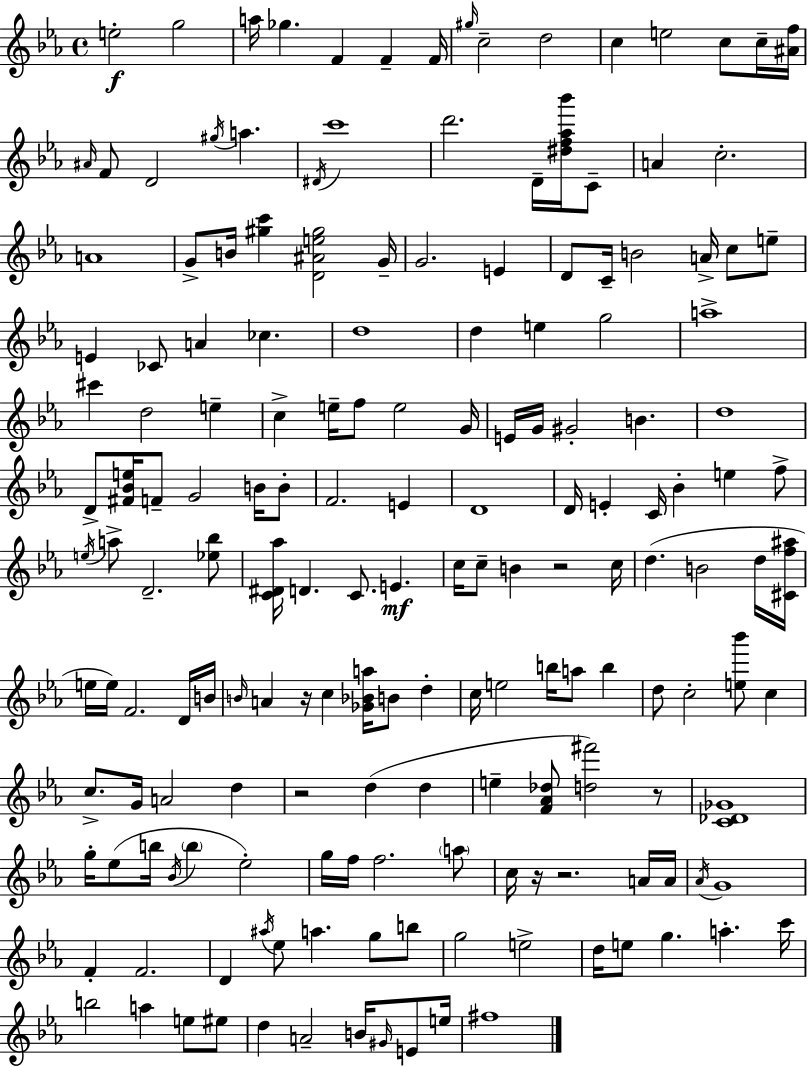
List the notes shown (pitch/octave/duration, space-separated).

E5/h G5/h A5/s Gb5/q. F4/q F4/q F4/s {G#5/s} C5/h D5/h C5/q E5/h C5/e C5/s [A#4,F5]/s {A#4/s} F4/e D4/h {G#5/s} A5/q. {D#4/s} C6/w D6/h. D4/s [D#5,F5,Ab5,Bb6]/s C4/e A4/q C5/h. A4/w G4/e B4/s [G#5,C6]/q [D4,A#4,E5,G#5]/h G4/s G4/h. E4/q D4/e C4/s B4/h A4/s C5/e E5/e E4/q Cb4/e A4/q Cb5/q. D5/w D5/q E5/q G5/h A5/w C#6/q D5/h E5/q C5/q E5/s F5/e E5/h G4/s E4/s G4/s G#4/h B4/q. D5/w D4/e [F#4,Bb4,E5]/s F4/e G4/h B4/s B4/e F4/h. E4/q D4/w D4/s E4/q C4/s Bb4/q E5/q F5/e {E5/s} A5/e D4/h. [Eb5,Bb5]/e [C4,D#4,Ab5]/s D4/q. C4/e. E4/q. C5/s C5/e B4/q R/h C5/s D5/q. B4/h D5/s [C#4,F5,A#5]/s E5/s E5/s F4/h. D4/s B4/s {B4/s} A4/q R/s C5/q [Gb4,Bb4,A5]/s B4/e D5/q C5/s E5/h B5/s A5/e B5/q D5/e C5/h [E5,Bb6]/e C5/q C5/e. G4/s A4/h D5/q R/h D5/q D5/q E5/q [F4,Ab4,Db5]/e [D5,F#6]/h R/e [C4,Db4,Gb4]/w G5/s Eb5/e B5/s {Bb4/s} B5/q Eb5/h G5/s F5/s F5/h. A5/e C5/s R/s R/h. A4/s A4/s {Ab4/s} G4/w F4/q F4/h. D4/q {A#5/s} Eb5/e A5/q. G5/e B5/e G5/h E5/h D5/s E5/e G5/q. A5/q. C6/s B5/h A5/q E5/e E#5/e D5/q A4/h B4/s {G#4/s} E4/e E5/s F#5/w